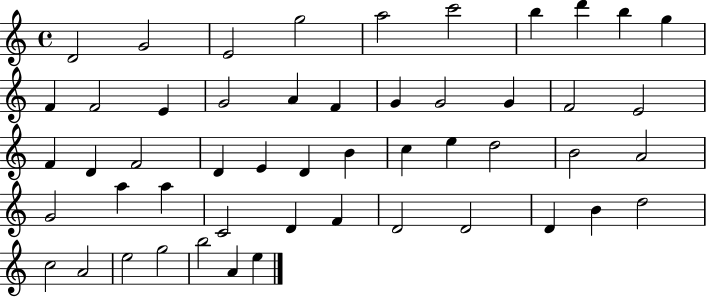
{
  \clef treble
  \time 4/4
  \defaultTimeSignature
  \key c \major
  d'2 g'2 | e'2 g''2 | a''2 c'''2 | b''4 d'''4 b''4 g''4 | \break f'4 f'2 e'4 | g'2 a'4 f'4 | g'4 g'2 g'4 | f'2 e'2 | \break f'4 d'4 f'2 | d'4 e'4 d'4 b'4 | c''4 e''4 d''2 | b'2 a'2 | \break g'2 a''4 a''4 | c'2 d'4 f'4 | d'2 d'2 | d'4 b'4 d''2 | \break c''2 a'2 | e''2 g''2 | b''2 a'4 e''4 | \bar "|."
}